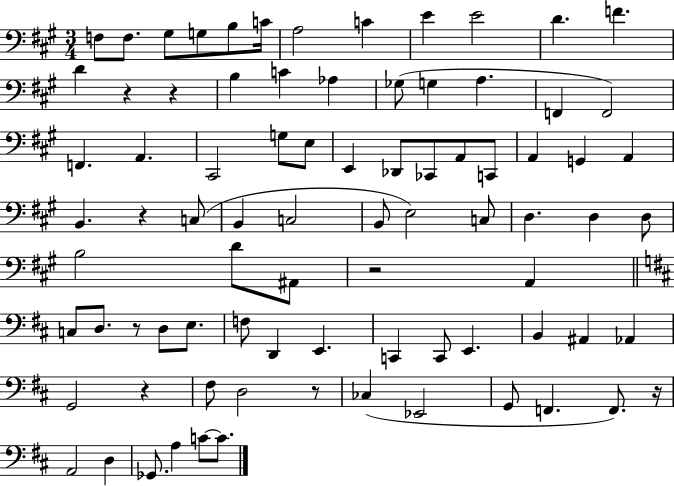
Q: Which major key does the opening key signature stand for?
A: A major